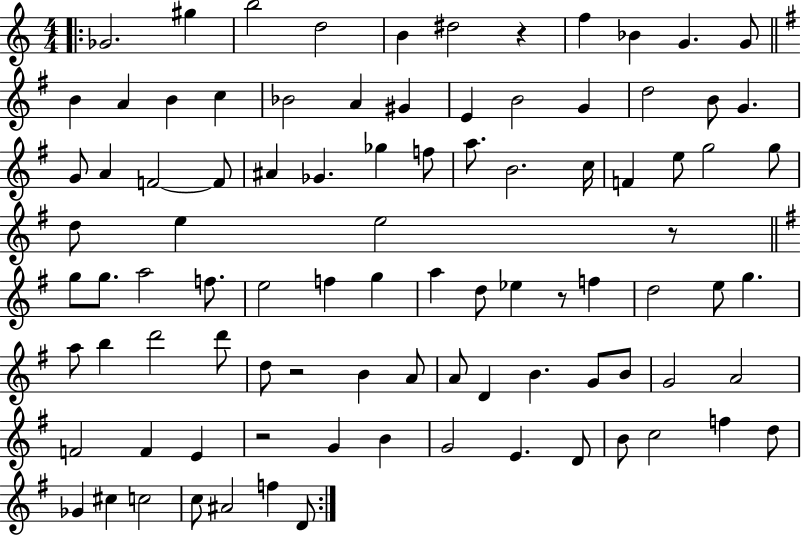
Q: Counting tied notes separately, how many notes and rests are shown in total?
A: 93